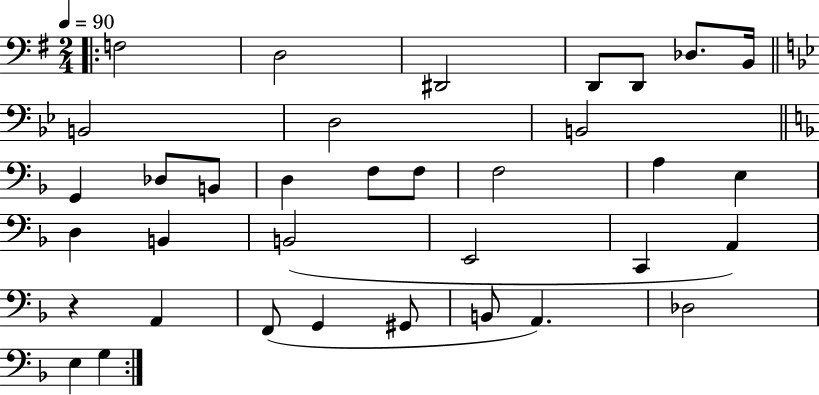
X:1
T:
M:2/4
L:1/8
Q:1/4=90
K:G clef=bass
|: =F,4 | D,4 | ^D,,4 | D,, D,, _D,3/2 B,,/2 ||
K:Bb clef=bass
=B,,4 | D,4 | =B,,4 ||
K:F clef=bass
G,,2 _D, =B,, | D,2 F, F, | F,4 | A,2 E,2 |
D,2 =B,,2 | (=B,,4 | E,,4 | C,,2 A,,2) |
z2 A,,2 | (F,, G,,2 ^G,, | =B,, A,,3) | _D,4 |
E,2 G,2 :|